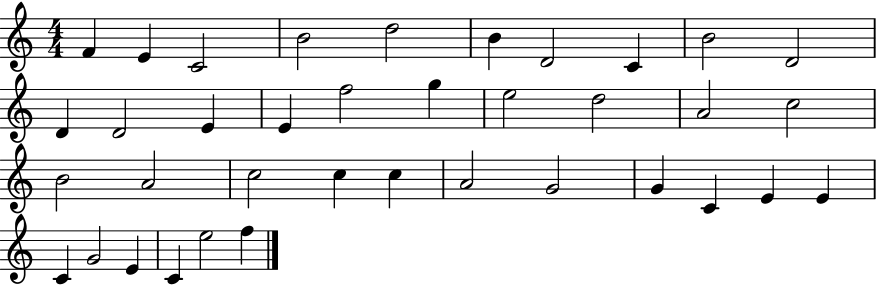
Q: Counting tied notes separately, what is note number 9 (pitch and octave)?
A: B4